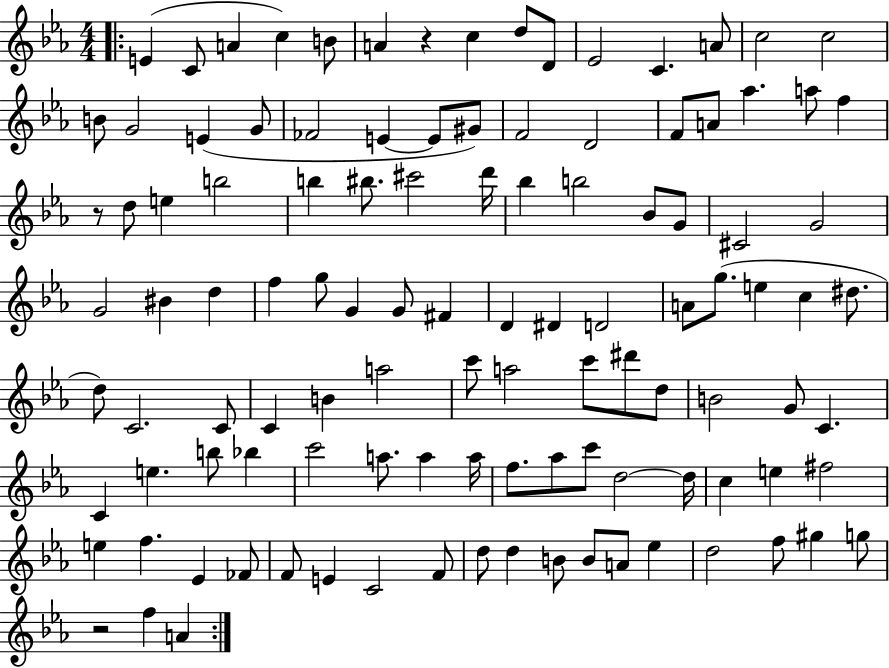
E4/q C4/e A4/q C5/q B4/e A4/q R/q C5/q D5/e D4/e Eb4/h C4/q. A4/e C5/h C5/h B4/e G4/h E4/q G4/e Fb4/h E4/q E4/e G#4/e F4/h D4/h F4/e A4/e Ab5/q. A5/e F5/q R/e D5/e E5/q B5/h B5/q B#5/e. C#6/h D6/s Bb5/q B5/h Bb4/e G4/e C#4/h G4/h G4/h B#4/q D5/q F5/q G5/e G4/q G4/e F#4/q D4/q D#4/q D4/h A4/e G5/e. E5/q C5/q D#5/e. D5/e C4/h. C4/e C4/q B4/q A5/h C6/e A5/h C6/e D#6/e D5/e B4/h G4/e C4/q. C4/q E5/q. B5/e Bb5/q C6/h A5/e. A5/q A5/s F5/e. Ab5/e C6/e D5/h D5/s C5/q E5/q F#5/h E5/q F5/q. Eb4/q Fb4/e F4/e E4/q C4/h F4/e D5/e D5/q B4/e B4/e A4/e Eb5/q D5/h F5/e G#5/q G5/e R/h F5/q A4/q